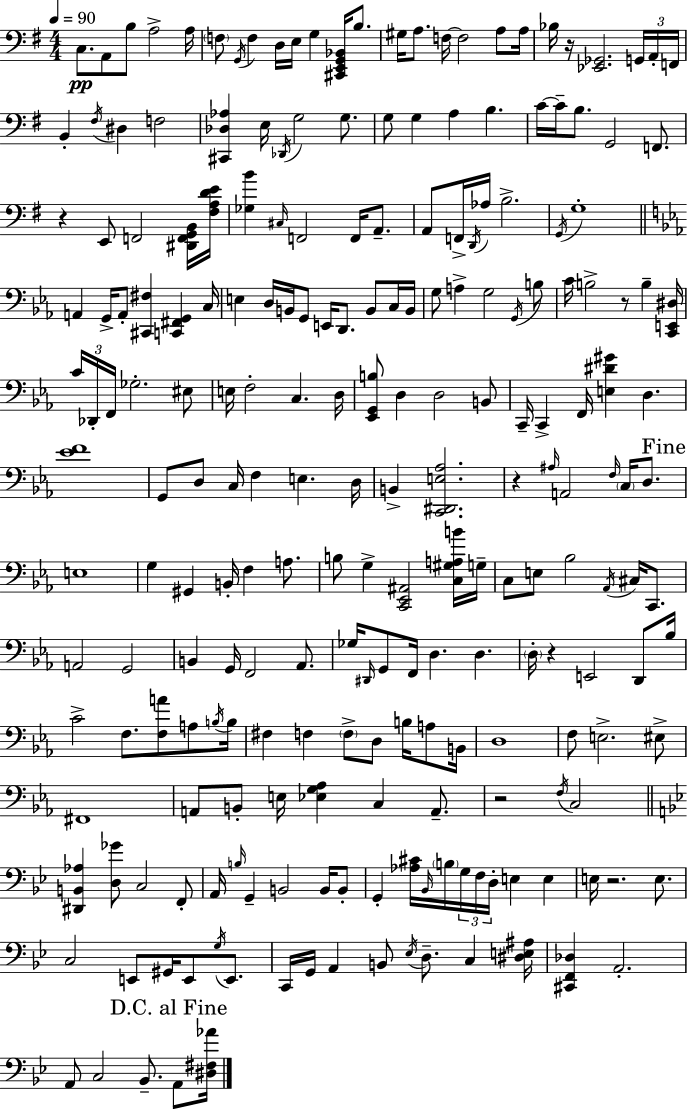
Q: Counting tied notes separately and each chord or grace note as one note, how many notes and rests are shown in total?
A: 222